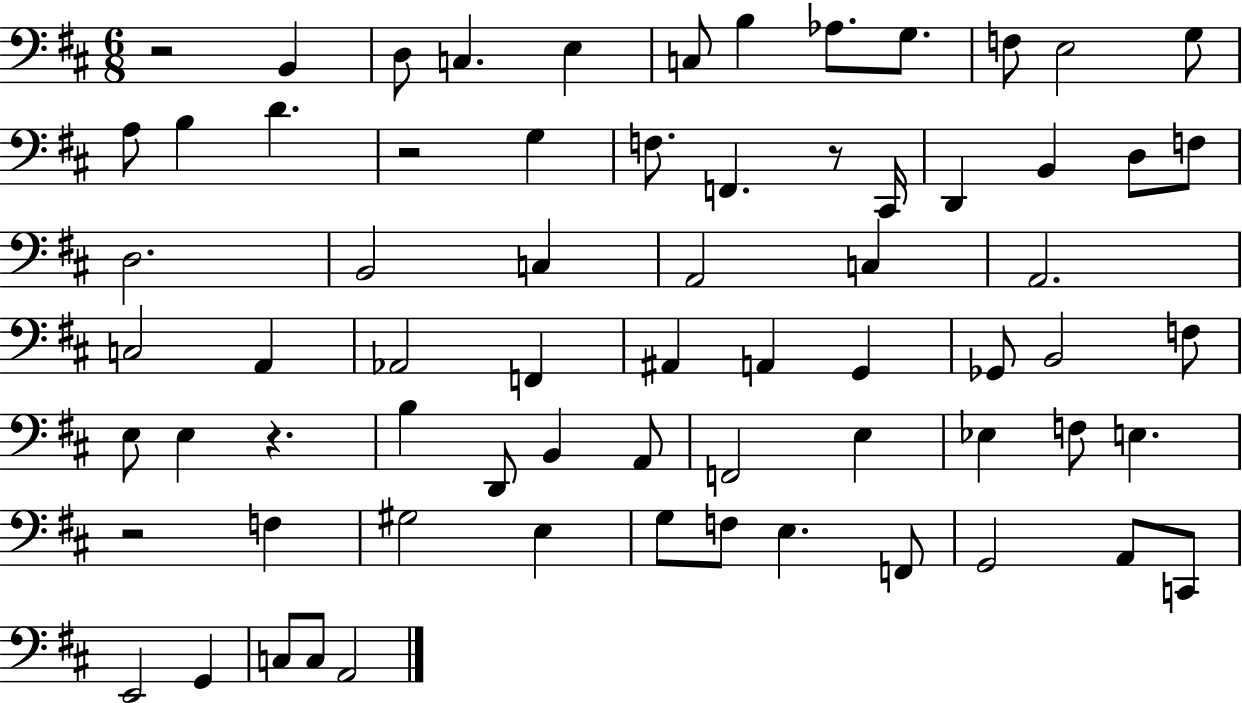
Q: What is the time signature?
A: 6/8